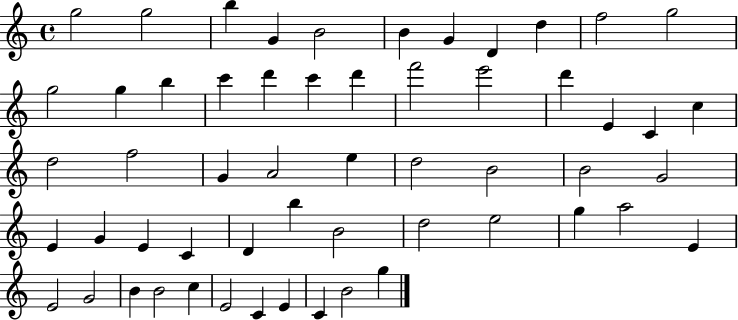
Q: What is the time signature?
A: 4/4